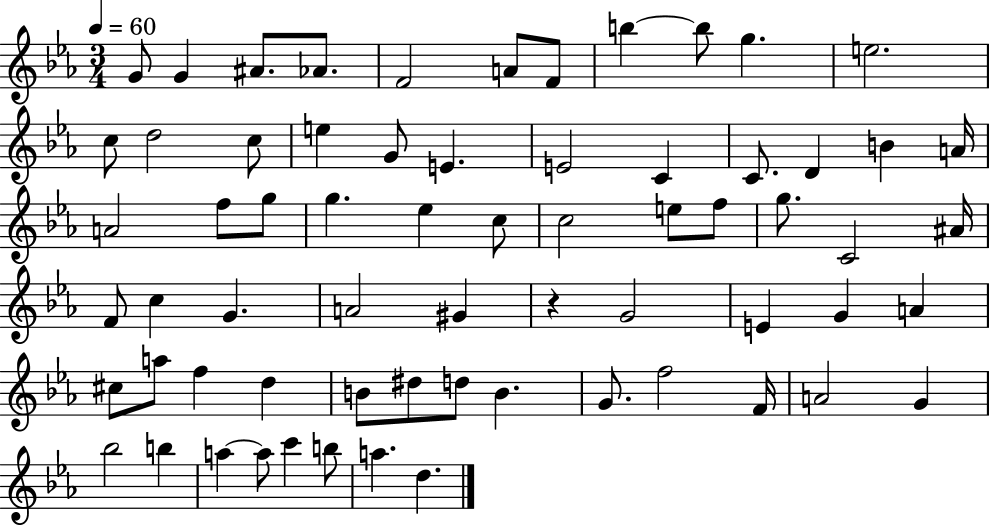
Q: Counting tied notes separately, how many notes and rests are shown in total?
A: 66